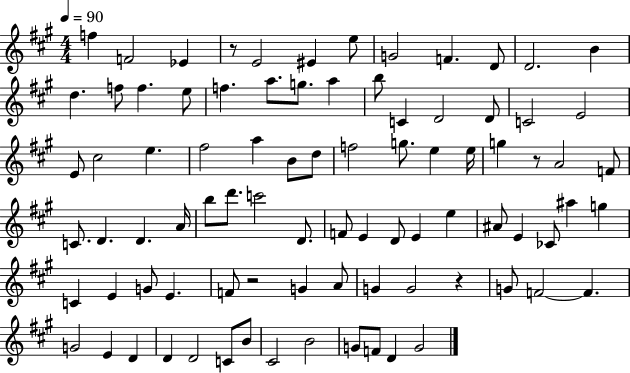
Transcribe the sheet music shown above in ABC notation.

X:1
T:
M:4/4
L:1/8
Q:1/4=90
K:A
=f2 =F4 _E2 | z E4 ^E2 =e | =G4 =F3 D | D6 B2 |
d3 =f =f3 e | =f3 a3/2 =g3/2 a2 | b =C2 D4 D | =C4 E4 |
E c4 e3 | f4 a2 B d | =f4 =g3/2 e2 e/2 | =g2 z A4 =F |
=C3/2 D3 D3 A/2 | b d'3/2 =c'4 D3/2 | =F E2 D E2 e2 | ^A E2 _C ^a2 =g2 |
=C2 E2 =G E3 | =F z4 =G2 A | =G2 =G4 z2 | =G =F4- =F3 |
=G4 E2 D2 | D2 D4 =C B | C4 B4 | =G =F D2 =G4 |]